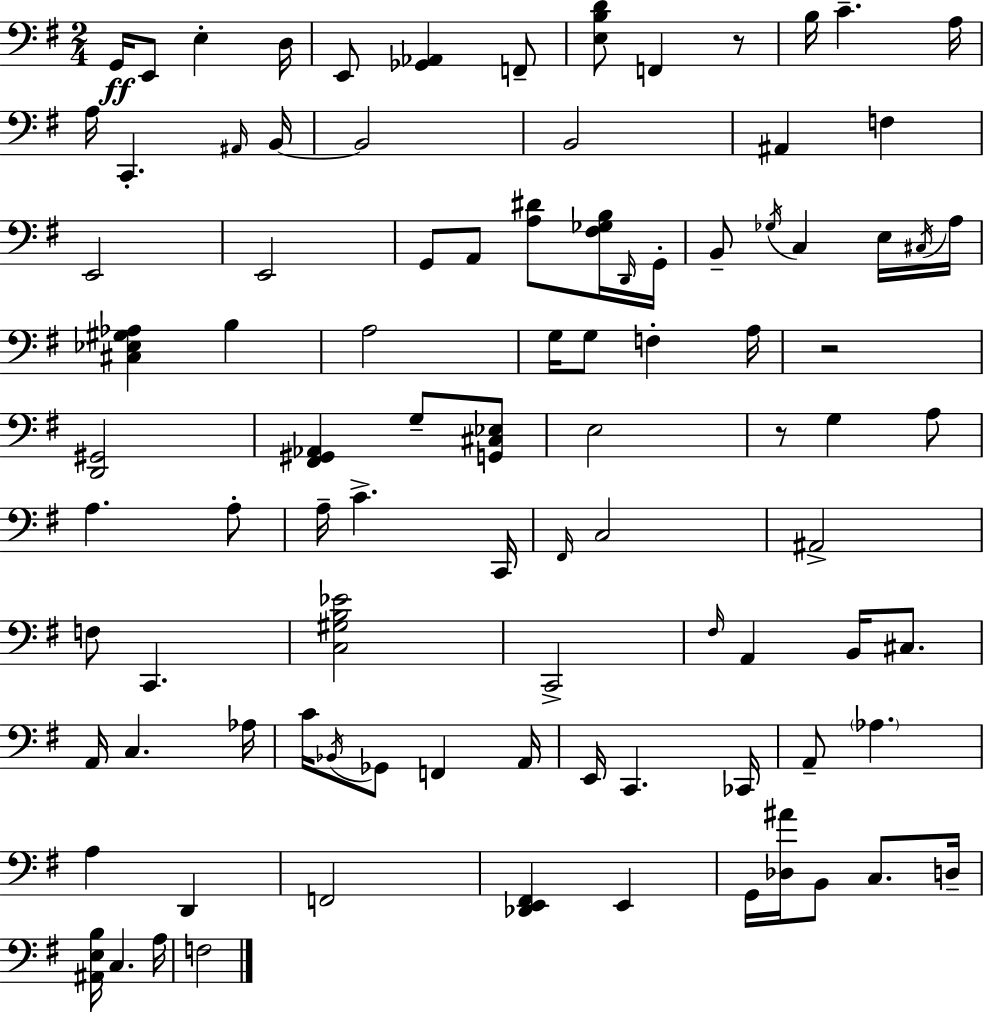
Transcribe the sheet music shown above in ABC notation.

X:1
T:
M:2/4
L:1/8
K:Em clef=bass
!ff!G,,/2 E,, .E,2 D,/2 | E,, [_G,,_A,,]2 !tenuto!=F,, | [E,B,D] =F,,2 z | B,/2 !tenuto!C3 A,/2 |
A,/2 .C,,3 {^A,,/2} B,,/2- | B,,4 | B,,4 | ^A,,2 =F,2 |
E,,4 | E,,4 | G,, A,, [A,^D] [F,_G,B,]/2 {=D,,/2} .=G,,/2 | !tenuto!B,, {/_G,/2} C,2 E,/2 {/^C,/2} A,/2 |
[^C,_E,^G,_A,]2 B,2 | A,4 | G,/2 G, .=F,2 A,/2 | z4 |
[D,,^G,,]4 | [F,,^G,,_A,,]2 !tenuto!=G, [=G,,^C,_E,] | E,4 | z G,2 A, |
A,3 .A, | !tenuto!A,/2 !accent!C3 C,,/2 | {F,,/2} C,4 | !accent!^A,,4 |
=F, C,,3 | [C,^G,B,_E]4 | !accent!C,,4 | {F,/2} A,,2 B,,/2 ^C,3/2 |
A,,/2 C,3 _A,/2 | C/2 {/_B,,/2} _G,, =F,,2 A,,/2 | E,,/2 C,,3 _C,,/2 | !tenuto!A,, _A,3 |
A,2 D,,2 | =F,,4 | [_D,,E,,F,,]2 E,,2 | G,,/2 [_D,^A]/2 B,, C,3/2 !tenuto!=D,/2 |
[^A,,E,B,]/2 C,3 =A,/2 | =F,4 |]